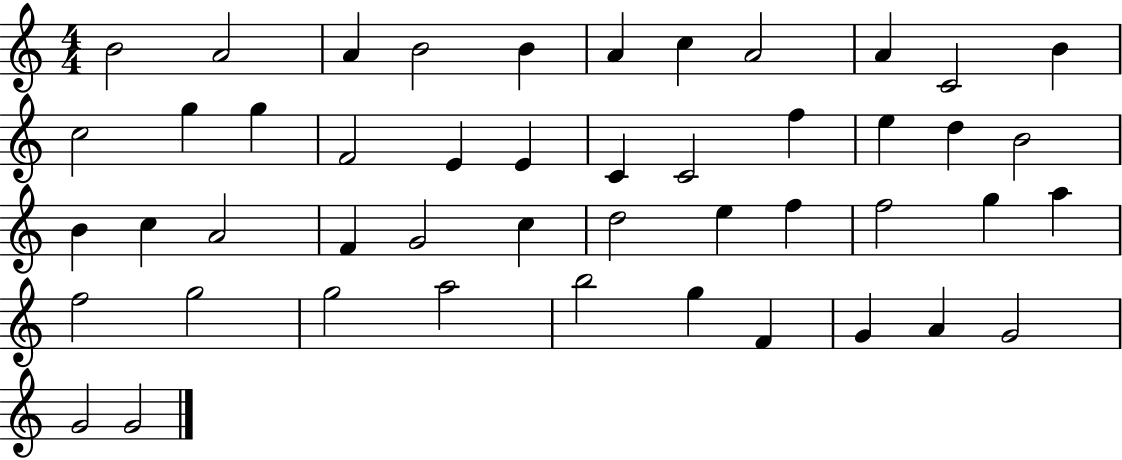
{
  \clef treble
  \numericTimeSignature
  \time 4/4
  \key c \major
  b'2 a'2 | a'4 b'2 b'4 | a'4 c''4 a'2 | a'4 c'2 b'4 | \break c''2 g''4 g''4 | f'2 e'4 e'4 | c'4 c'2 f''4 | e''4 d''4 b'2 | \break b'4 c''4 a'2 | f'4 g'2 c''4 | d''2 e''4 f''4 | f''2 g''4 a''4 | \break f''2 g''2 | g''2 a''2 | b''2 g''4 f'4 | g'4 a'4 g'2 | \break g'2 g'2 | \bar "|."
}